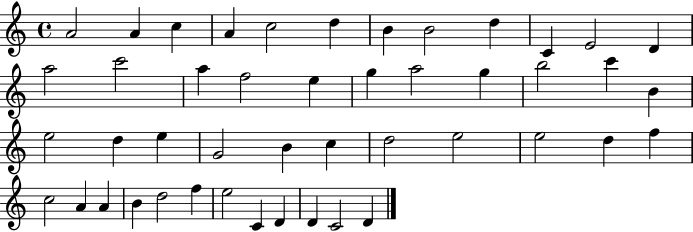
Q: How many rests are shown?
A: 0